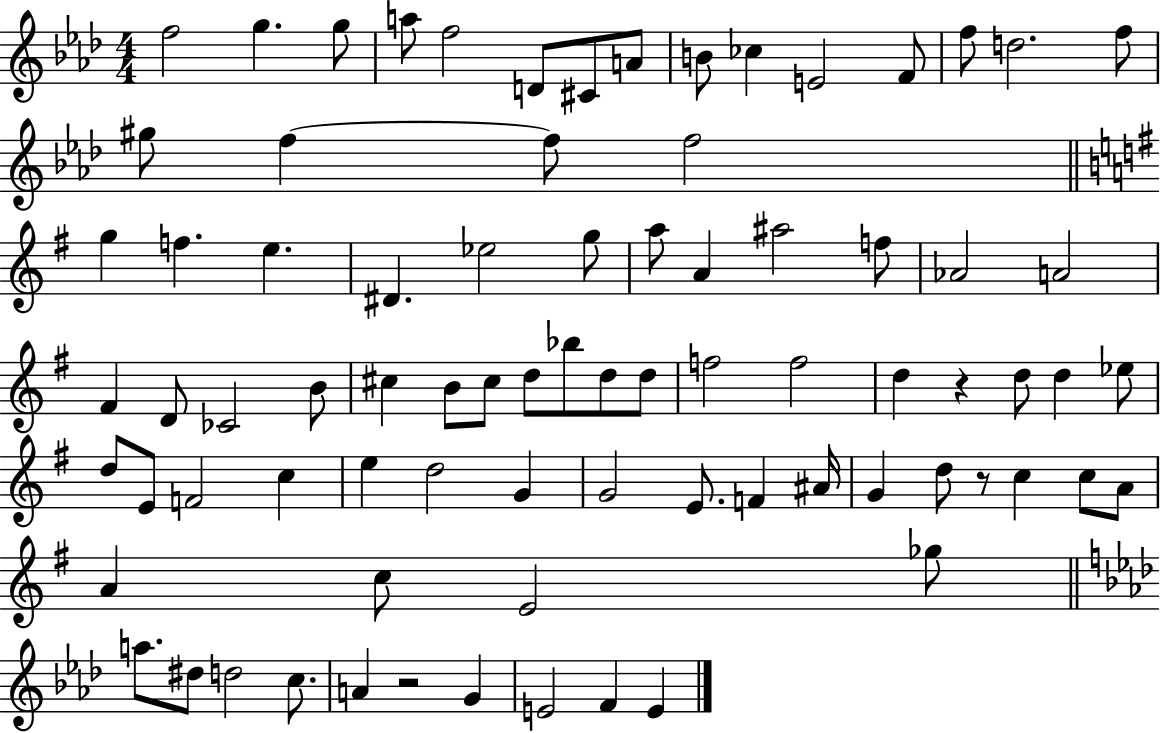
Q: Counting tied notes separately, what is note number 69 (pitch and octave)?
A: A5